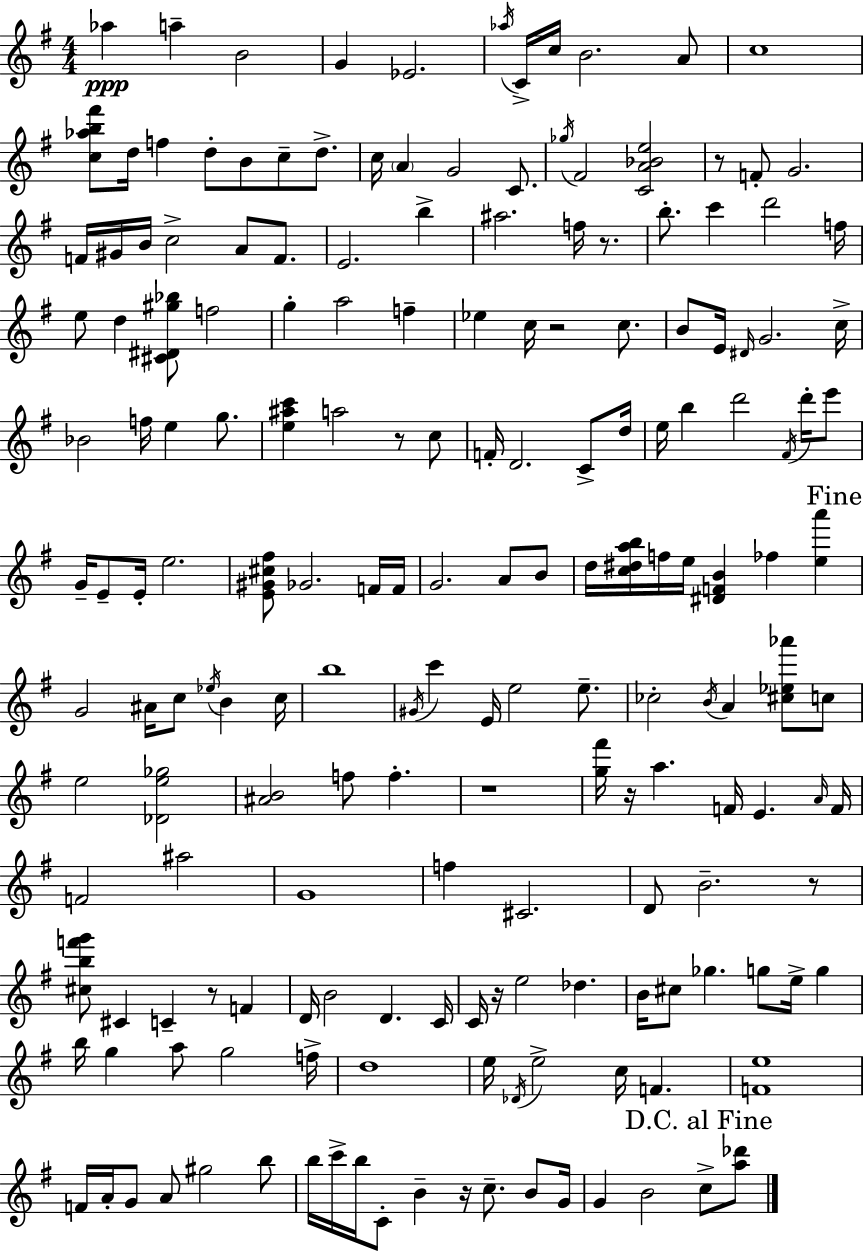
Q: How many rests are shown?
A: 10